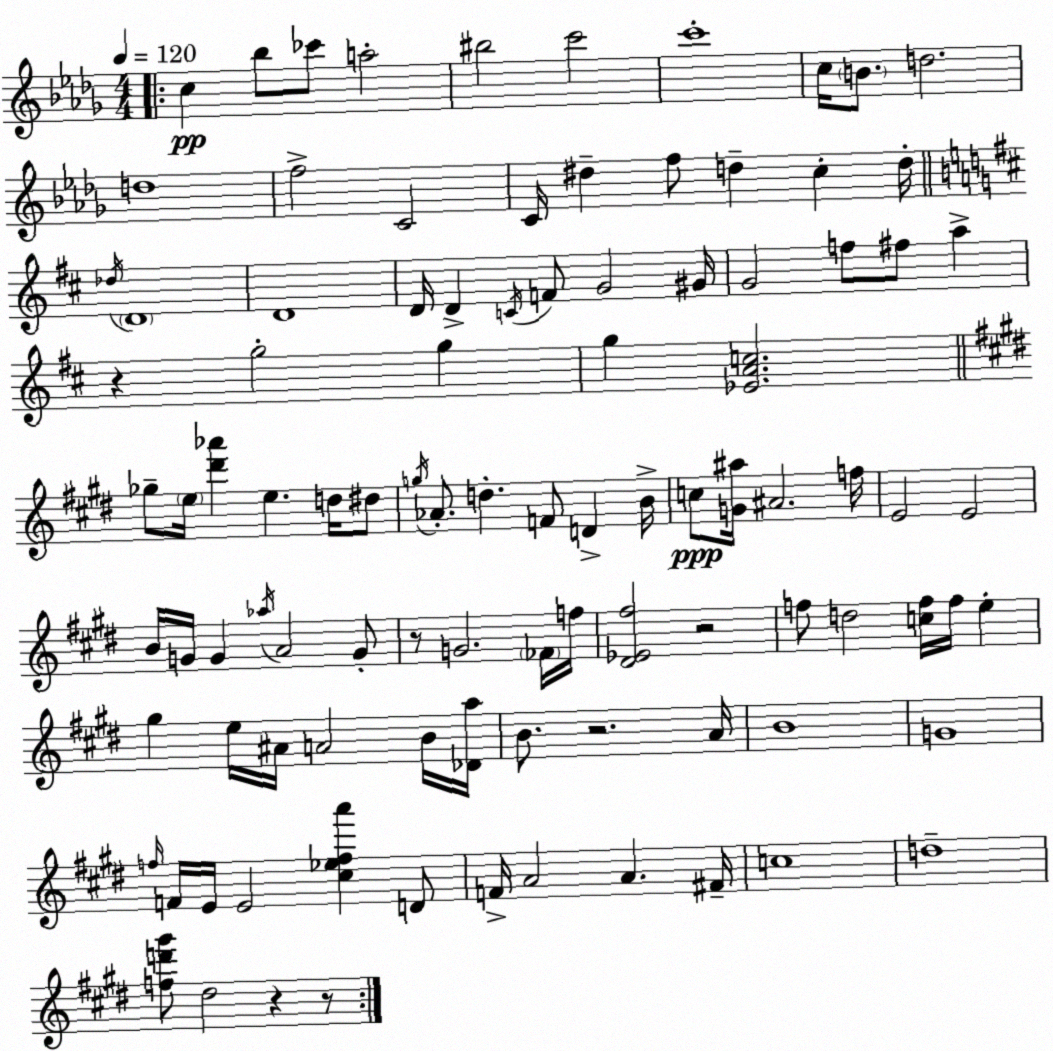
X:1
T:
M:4/4
L:1/8
Q:1/4=120
K:Bbm
|: !pp!c2 b _c' .=a4 | ^b4 c'4 | .c'8 | c/2 =B3/2 =d6 |
=d8 | !accent!f4 C4 | C/2 !tenuto!^d2 f !tenuto!=d2 .c2 .=d/2 ||
K:Bm
{/_d/2} =D8 | D8 | D/2 !accent!D2 {/=C/2} =F G4 ^G/2 | G4 =f ^f !accent!a2 |
z2 .g4 g2 | g2 [_EA=c]6 ||
K:E
!tenuto!_g e/2 [d'_a']2 e3 =d/2 ^d | {/=g/2} ._A3/2 .=d3 =F !accent!=D2 !accent!B/2 | !ppp!=c [=G^a]/2 ^A6 =f/2 | E4 E4 |
B/2 =G/2 =G2 {/_a/2} =A4 .=G | z =G6 _F/2 =f/2 | [D_Ef]4 z4 | =f =d4 [=c=f]/2 =f/2 .e2 |
g2 e/2 ^A/2 =A4 B/2 [_D=a]/2 | B3/2 z6 A/2 | B8 | =G8 |
{=f/2} =F/2 E/2 E4 [c_e=fa']2 =D | !accent!=F/2 A4 A3 !tenuto!^F/2 | =c8 | !tenuto!=d8 |
[=f=d'g'] ^d4 z2 z :|